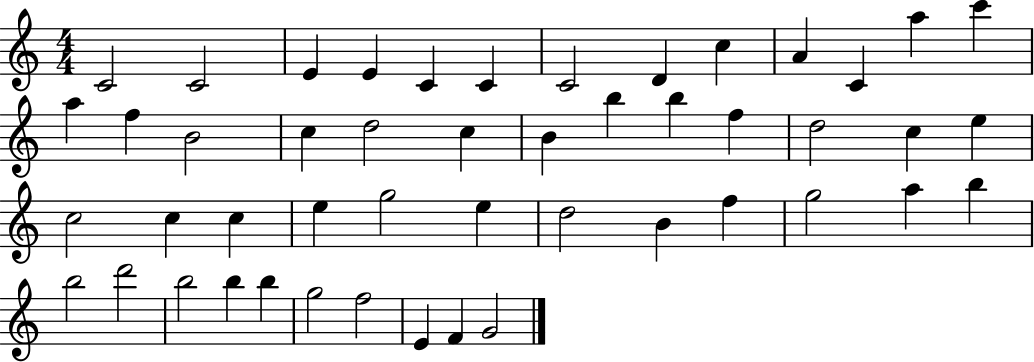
X:1
T:
M:4/4
L:1/8
K:C
C4 C4 | E2 E2 C2 C2 | C4 D2 c2 | A2 C2 a2 c'2 |
a2 f2 B4 | c2 d4 c2 | B2 b2 b2 f2 | d4 c2 e2 |
c4 c2 c2 | e2 g4 e2 | d4 B2 f2 | g4 a2 b2 |
b4 d'4 | b4 b2 b2 | g4 f4 | E2 F2 G4 |]